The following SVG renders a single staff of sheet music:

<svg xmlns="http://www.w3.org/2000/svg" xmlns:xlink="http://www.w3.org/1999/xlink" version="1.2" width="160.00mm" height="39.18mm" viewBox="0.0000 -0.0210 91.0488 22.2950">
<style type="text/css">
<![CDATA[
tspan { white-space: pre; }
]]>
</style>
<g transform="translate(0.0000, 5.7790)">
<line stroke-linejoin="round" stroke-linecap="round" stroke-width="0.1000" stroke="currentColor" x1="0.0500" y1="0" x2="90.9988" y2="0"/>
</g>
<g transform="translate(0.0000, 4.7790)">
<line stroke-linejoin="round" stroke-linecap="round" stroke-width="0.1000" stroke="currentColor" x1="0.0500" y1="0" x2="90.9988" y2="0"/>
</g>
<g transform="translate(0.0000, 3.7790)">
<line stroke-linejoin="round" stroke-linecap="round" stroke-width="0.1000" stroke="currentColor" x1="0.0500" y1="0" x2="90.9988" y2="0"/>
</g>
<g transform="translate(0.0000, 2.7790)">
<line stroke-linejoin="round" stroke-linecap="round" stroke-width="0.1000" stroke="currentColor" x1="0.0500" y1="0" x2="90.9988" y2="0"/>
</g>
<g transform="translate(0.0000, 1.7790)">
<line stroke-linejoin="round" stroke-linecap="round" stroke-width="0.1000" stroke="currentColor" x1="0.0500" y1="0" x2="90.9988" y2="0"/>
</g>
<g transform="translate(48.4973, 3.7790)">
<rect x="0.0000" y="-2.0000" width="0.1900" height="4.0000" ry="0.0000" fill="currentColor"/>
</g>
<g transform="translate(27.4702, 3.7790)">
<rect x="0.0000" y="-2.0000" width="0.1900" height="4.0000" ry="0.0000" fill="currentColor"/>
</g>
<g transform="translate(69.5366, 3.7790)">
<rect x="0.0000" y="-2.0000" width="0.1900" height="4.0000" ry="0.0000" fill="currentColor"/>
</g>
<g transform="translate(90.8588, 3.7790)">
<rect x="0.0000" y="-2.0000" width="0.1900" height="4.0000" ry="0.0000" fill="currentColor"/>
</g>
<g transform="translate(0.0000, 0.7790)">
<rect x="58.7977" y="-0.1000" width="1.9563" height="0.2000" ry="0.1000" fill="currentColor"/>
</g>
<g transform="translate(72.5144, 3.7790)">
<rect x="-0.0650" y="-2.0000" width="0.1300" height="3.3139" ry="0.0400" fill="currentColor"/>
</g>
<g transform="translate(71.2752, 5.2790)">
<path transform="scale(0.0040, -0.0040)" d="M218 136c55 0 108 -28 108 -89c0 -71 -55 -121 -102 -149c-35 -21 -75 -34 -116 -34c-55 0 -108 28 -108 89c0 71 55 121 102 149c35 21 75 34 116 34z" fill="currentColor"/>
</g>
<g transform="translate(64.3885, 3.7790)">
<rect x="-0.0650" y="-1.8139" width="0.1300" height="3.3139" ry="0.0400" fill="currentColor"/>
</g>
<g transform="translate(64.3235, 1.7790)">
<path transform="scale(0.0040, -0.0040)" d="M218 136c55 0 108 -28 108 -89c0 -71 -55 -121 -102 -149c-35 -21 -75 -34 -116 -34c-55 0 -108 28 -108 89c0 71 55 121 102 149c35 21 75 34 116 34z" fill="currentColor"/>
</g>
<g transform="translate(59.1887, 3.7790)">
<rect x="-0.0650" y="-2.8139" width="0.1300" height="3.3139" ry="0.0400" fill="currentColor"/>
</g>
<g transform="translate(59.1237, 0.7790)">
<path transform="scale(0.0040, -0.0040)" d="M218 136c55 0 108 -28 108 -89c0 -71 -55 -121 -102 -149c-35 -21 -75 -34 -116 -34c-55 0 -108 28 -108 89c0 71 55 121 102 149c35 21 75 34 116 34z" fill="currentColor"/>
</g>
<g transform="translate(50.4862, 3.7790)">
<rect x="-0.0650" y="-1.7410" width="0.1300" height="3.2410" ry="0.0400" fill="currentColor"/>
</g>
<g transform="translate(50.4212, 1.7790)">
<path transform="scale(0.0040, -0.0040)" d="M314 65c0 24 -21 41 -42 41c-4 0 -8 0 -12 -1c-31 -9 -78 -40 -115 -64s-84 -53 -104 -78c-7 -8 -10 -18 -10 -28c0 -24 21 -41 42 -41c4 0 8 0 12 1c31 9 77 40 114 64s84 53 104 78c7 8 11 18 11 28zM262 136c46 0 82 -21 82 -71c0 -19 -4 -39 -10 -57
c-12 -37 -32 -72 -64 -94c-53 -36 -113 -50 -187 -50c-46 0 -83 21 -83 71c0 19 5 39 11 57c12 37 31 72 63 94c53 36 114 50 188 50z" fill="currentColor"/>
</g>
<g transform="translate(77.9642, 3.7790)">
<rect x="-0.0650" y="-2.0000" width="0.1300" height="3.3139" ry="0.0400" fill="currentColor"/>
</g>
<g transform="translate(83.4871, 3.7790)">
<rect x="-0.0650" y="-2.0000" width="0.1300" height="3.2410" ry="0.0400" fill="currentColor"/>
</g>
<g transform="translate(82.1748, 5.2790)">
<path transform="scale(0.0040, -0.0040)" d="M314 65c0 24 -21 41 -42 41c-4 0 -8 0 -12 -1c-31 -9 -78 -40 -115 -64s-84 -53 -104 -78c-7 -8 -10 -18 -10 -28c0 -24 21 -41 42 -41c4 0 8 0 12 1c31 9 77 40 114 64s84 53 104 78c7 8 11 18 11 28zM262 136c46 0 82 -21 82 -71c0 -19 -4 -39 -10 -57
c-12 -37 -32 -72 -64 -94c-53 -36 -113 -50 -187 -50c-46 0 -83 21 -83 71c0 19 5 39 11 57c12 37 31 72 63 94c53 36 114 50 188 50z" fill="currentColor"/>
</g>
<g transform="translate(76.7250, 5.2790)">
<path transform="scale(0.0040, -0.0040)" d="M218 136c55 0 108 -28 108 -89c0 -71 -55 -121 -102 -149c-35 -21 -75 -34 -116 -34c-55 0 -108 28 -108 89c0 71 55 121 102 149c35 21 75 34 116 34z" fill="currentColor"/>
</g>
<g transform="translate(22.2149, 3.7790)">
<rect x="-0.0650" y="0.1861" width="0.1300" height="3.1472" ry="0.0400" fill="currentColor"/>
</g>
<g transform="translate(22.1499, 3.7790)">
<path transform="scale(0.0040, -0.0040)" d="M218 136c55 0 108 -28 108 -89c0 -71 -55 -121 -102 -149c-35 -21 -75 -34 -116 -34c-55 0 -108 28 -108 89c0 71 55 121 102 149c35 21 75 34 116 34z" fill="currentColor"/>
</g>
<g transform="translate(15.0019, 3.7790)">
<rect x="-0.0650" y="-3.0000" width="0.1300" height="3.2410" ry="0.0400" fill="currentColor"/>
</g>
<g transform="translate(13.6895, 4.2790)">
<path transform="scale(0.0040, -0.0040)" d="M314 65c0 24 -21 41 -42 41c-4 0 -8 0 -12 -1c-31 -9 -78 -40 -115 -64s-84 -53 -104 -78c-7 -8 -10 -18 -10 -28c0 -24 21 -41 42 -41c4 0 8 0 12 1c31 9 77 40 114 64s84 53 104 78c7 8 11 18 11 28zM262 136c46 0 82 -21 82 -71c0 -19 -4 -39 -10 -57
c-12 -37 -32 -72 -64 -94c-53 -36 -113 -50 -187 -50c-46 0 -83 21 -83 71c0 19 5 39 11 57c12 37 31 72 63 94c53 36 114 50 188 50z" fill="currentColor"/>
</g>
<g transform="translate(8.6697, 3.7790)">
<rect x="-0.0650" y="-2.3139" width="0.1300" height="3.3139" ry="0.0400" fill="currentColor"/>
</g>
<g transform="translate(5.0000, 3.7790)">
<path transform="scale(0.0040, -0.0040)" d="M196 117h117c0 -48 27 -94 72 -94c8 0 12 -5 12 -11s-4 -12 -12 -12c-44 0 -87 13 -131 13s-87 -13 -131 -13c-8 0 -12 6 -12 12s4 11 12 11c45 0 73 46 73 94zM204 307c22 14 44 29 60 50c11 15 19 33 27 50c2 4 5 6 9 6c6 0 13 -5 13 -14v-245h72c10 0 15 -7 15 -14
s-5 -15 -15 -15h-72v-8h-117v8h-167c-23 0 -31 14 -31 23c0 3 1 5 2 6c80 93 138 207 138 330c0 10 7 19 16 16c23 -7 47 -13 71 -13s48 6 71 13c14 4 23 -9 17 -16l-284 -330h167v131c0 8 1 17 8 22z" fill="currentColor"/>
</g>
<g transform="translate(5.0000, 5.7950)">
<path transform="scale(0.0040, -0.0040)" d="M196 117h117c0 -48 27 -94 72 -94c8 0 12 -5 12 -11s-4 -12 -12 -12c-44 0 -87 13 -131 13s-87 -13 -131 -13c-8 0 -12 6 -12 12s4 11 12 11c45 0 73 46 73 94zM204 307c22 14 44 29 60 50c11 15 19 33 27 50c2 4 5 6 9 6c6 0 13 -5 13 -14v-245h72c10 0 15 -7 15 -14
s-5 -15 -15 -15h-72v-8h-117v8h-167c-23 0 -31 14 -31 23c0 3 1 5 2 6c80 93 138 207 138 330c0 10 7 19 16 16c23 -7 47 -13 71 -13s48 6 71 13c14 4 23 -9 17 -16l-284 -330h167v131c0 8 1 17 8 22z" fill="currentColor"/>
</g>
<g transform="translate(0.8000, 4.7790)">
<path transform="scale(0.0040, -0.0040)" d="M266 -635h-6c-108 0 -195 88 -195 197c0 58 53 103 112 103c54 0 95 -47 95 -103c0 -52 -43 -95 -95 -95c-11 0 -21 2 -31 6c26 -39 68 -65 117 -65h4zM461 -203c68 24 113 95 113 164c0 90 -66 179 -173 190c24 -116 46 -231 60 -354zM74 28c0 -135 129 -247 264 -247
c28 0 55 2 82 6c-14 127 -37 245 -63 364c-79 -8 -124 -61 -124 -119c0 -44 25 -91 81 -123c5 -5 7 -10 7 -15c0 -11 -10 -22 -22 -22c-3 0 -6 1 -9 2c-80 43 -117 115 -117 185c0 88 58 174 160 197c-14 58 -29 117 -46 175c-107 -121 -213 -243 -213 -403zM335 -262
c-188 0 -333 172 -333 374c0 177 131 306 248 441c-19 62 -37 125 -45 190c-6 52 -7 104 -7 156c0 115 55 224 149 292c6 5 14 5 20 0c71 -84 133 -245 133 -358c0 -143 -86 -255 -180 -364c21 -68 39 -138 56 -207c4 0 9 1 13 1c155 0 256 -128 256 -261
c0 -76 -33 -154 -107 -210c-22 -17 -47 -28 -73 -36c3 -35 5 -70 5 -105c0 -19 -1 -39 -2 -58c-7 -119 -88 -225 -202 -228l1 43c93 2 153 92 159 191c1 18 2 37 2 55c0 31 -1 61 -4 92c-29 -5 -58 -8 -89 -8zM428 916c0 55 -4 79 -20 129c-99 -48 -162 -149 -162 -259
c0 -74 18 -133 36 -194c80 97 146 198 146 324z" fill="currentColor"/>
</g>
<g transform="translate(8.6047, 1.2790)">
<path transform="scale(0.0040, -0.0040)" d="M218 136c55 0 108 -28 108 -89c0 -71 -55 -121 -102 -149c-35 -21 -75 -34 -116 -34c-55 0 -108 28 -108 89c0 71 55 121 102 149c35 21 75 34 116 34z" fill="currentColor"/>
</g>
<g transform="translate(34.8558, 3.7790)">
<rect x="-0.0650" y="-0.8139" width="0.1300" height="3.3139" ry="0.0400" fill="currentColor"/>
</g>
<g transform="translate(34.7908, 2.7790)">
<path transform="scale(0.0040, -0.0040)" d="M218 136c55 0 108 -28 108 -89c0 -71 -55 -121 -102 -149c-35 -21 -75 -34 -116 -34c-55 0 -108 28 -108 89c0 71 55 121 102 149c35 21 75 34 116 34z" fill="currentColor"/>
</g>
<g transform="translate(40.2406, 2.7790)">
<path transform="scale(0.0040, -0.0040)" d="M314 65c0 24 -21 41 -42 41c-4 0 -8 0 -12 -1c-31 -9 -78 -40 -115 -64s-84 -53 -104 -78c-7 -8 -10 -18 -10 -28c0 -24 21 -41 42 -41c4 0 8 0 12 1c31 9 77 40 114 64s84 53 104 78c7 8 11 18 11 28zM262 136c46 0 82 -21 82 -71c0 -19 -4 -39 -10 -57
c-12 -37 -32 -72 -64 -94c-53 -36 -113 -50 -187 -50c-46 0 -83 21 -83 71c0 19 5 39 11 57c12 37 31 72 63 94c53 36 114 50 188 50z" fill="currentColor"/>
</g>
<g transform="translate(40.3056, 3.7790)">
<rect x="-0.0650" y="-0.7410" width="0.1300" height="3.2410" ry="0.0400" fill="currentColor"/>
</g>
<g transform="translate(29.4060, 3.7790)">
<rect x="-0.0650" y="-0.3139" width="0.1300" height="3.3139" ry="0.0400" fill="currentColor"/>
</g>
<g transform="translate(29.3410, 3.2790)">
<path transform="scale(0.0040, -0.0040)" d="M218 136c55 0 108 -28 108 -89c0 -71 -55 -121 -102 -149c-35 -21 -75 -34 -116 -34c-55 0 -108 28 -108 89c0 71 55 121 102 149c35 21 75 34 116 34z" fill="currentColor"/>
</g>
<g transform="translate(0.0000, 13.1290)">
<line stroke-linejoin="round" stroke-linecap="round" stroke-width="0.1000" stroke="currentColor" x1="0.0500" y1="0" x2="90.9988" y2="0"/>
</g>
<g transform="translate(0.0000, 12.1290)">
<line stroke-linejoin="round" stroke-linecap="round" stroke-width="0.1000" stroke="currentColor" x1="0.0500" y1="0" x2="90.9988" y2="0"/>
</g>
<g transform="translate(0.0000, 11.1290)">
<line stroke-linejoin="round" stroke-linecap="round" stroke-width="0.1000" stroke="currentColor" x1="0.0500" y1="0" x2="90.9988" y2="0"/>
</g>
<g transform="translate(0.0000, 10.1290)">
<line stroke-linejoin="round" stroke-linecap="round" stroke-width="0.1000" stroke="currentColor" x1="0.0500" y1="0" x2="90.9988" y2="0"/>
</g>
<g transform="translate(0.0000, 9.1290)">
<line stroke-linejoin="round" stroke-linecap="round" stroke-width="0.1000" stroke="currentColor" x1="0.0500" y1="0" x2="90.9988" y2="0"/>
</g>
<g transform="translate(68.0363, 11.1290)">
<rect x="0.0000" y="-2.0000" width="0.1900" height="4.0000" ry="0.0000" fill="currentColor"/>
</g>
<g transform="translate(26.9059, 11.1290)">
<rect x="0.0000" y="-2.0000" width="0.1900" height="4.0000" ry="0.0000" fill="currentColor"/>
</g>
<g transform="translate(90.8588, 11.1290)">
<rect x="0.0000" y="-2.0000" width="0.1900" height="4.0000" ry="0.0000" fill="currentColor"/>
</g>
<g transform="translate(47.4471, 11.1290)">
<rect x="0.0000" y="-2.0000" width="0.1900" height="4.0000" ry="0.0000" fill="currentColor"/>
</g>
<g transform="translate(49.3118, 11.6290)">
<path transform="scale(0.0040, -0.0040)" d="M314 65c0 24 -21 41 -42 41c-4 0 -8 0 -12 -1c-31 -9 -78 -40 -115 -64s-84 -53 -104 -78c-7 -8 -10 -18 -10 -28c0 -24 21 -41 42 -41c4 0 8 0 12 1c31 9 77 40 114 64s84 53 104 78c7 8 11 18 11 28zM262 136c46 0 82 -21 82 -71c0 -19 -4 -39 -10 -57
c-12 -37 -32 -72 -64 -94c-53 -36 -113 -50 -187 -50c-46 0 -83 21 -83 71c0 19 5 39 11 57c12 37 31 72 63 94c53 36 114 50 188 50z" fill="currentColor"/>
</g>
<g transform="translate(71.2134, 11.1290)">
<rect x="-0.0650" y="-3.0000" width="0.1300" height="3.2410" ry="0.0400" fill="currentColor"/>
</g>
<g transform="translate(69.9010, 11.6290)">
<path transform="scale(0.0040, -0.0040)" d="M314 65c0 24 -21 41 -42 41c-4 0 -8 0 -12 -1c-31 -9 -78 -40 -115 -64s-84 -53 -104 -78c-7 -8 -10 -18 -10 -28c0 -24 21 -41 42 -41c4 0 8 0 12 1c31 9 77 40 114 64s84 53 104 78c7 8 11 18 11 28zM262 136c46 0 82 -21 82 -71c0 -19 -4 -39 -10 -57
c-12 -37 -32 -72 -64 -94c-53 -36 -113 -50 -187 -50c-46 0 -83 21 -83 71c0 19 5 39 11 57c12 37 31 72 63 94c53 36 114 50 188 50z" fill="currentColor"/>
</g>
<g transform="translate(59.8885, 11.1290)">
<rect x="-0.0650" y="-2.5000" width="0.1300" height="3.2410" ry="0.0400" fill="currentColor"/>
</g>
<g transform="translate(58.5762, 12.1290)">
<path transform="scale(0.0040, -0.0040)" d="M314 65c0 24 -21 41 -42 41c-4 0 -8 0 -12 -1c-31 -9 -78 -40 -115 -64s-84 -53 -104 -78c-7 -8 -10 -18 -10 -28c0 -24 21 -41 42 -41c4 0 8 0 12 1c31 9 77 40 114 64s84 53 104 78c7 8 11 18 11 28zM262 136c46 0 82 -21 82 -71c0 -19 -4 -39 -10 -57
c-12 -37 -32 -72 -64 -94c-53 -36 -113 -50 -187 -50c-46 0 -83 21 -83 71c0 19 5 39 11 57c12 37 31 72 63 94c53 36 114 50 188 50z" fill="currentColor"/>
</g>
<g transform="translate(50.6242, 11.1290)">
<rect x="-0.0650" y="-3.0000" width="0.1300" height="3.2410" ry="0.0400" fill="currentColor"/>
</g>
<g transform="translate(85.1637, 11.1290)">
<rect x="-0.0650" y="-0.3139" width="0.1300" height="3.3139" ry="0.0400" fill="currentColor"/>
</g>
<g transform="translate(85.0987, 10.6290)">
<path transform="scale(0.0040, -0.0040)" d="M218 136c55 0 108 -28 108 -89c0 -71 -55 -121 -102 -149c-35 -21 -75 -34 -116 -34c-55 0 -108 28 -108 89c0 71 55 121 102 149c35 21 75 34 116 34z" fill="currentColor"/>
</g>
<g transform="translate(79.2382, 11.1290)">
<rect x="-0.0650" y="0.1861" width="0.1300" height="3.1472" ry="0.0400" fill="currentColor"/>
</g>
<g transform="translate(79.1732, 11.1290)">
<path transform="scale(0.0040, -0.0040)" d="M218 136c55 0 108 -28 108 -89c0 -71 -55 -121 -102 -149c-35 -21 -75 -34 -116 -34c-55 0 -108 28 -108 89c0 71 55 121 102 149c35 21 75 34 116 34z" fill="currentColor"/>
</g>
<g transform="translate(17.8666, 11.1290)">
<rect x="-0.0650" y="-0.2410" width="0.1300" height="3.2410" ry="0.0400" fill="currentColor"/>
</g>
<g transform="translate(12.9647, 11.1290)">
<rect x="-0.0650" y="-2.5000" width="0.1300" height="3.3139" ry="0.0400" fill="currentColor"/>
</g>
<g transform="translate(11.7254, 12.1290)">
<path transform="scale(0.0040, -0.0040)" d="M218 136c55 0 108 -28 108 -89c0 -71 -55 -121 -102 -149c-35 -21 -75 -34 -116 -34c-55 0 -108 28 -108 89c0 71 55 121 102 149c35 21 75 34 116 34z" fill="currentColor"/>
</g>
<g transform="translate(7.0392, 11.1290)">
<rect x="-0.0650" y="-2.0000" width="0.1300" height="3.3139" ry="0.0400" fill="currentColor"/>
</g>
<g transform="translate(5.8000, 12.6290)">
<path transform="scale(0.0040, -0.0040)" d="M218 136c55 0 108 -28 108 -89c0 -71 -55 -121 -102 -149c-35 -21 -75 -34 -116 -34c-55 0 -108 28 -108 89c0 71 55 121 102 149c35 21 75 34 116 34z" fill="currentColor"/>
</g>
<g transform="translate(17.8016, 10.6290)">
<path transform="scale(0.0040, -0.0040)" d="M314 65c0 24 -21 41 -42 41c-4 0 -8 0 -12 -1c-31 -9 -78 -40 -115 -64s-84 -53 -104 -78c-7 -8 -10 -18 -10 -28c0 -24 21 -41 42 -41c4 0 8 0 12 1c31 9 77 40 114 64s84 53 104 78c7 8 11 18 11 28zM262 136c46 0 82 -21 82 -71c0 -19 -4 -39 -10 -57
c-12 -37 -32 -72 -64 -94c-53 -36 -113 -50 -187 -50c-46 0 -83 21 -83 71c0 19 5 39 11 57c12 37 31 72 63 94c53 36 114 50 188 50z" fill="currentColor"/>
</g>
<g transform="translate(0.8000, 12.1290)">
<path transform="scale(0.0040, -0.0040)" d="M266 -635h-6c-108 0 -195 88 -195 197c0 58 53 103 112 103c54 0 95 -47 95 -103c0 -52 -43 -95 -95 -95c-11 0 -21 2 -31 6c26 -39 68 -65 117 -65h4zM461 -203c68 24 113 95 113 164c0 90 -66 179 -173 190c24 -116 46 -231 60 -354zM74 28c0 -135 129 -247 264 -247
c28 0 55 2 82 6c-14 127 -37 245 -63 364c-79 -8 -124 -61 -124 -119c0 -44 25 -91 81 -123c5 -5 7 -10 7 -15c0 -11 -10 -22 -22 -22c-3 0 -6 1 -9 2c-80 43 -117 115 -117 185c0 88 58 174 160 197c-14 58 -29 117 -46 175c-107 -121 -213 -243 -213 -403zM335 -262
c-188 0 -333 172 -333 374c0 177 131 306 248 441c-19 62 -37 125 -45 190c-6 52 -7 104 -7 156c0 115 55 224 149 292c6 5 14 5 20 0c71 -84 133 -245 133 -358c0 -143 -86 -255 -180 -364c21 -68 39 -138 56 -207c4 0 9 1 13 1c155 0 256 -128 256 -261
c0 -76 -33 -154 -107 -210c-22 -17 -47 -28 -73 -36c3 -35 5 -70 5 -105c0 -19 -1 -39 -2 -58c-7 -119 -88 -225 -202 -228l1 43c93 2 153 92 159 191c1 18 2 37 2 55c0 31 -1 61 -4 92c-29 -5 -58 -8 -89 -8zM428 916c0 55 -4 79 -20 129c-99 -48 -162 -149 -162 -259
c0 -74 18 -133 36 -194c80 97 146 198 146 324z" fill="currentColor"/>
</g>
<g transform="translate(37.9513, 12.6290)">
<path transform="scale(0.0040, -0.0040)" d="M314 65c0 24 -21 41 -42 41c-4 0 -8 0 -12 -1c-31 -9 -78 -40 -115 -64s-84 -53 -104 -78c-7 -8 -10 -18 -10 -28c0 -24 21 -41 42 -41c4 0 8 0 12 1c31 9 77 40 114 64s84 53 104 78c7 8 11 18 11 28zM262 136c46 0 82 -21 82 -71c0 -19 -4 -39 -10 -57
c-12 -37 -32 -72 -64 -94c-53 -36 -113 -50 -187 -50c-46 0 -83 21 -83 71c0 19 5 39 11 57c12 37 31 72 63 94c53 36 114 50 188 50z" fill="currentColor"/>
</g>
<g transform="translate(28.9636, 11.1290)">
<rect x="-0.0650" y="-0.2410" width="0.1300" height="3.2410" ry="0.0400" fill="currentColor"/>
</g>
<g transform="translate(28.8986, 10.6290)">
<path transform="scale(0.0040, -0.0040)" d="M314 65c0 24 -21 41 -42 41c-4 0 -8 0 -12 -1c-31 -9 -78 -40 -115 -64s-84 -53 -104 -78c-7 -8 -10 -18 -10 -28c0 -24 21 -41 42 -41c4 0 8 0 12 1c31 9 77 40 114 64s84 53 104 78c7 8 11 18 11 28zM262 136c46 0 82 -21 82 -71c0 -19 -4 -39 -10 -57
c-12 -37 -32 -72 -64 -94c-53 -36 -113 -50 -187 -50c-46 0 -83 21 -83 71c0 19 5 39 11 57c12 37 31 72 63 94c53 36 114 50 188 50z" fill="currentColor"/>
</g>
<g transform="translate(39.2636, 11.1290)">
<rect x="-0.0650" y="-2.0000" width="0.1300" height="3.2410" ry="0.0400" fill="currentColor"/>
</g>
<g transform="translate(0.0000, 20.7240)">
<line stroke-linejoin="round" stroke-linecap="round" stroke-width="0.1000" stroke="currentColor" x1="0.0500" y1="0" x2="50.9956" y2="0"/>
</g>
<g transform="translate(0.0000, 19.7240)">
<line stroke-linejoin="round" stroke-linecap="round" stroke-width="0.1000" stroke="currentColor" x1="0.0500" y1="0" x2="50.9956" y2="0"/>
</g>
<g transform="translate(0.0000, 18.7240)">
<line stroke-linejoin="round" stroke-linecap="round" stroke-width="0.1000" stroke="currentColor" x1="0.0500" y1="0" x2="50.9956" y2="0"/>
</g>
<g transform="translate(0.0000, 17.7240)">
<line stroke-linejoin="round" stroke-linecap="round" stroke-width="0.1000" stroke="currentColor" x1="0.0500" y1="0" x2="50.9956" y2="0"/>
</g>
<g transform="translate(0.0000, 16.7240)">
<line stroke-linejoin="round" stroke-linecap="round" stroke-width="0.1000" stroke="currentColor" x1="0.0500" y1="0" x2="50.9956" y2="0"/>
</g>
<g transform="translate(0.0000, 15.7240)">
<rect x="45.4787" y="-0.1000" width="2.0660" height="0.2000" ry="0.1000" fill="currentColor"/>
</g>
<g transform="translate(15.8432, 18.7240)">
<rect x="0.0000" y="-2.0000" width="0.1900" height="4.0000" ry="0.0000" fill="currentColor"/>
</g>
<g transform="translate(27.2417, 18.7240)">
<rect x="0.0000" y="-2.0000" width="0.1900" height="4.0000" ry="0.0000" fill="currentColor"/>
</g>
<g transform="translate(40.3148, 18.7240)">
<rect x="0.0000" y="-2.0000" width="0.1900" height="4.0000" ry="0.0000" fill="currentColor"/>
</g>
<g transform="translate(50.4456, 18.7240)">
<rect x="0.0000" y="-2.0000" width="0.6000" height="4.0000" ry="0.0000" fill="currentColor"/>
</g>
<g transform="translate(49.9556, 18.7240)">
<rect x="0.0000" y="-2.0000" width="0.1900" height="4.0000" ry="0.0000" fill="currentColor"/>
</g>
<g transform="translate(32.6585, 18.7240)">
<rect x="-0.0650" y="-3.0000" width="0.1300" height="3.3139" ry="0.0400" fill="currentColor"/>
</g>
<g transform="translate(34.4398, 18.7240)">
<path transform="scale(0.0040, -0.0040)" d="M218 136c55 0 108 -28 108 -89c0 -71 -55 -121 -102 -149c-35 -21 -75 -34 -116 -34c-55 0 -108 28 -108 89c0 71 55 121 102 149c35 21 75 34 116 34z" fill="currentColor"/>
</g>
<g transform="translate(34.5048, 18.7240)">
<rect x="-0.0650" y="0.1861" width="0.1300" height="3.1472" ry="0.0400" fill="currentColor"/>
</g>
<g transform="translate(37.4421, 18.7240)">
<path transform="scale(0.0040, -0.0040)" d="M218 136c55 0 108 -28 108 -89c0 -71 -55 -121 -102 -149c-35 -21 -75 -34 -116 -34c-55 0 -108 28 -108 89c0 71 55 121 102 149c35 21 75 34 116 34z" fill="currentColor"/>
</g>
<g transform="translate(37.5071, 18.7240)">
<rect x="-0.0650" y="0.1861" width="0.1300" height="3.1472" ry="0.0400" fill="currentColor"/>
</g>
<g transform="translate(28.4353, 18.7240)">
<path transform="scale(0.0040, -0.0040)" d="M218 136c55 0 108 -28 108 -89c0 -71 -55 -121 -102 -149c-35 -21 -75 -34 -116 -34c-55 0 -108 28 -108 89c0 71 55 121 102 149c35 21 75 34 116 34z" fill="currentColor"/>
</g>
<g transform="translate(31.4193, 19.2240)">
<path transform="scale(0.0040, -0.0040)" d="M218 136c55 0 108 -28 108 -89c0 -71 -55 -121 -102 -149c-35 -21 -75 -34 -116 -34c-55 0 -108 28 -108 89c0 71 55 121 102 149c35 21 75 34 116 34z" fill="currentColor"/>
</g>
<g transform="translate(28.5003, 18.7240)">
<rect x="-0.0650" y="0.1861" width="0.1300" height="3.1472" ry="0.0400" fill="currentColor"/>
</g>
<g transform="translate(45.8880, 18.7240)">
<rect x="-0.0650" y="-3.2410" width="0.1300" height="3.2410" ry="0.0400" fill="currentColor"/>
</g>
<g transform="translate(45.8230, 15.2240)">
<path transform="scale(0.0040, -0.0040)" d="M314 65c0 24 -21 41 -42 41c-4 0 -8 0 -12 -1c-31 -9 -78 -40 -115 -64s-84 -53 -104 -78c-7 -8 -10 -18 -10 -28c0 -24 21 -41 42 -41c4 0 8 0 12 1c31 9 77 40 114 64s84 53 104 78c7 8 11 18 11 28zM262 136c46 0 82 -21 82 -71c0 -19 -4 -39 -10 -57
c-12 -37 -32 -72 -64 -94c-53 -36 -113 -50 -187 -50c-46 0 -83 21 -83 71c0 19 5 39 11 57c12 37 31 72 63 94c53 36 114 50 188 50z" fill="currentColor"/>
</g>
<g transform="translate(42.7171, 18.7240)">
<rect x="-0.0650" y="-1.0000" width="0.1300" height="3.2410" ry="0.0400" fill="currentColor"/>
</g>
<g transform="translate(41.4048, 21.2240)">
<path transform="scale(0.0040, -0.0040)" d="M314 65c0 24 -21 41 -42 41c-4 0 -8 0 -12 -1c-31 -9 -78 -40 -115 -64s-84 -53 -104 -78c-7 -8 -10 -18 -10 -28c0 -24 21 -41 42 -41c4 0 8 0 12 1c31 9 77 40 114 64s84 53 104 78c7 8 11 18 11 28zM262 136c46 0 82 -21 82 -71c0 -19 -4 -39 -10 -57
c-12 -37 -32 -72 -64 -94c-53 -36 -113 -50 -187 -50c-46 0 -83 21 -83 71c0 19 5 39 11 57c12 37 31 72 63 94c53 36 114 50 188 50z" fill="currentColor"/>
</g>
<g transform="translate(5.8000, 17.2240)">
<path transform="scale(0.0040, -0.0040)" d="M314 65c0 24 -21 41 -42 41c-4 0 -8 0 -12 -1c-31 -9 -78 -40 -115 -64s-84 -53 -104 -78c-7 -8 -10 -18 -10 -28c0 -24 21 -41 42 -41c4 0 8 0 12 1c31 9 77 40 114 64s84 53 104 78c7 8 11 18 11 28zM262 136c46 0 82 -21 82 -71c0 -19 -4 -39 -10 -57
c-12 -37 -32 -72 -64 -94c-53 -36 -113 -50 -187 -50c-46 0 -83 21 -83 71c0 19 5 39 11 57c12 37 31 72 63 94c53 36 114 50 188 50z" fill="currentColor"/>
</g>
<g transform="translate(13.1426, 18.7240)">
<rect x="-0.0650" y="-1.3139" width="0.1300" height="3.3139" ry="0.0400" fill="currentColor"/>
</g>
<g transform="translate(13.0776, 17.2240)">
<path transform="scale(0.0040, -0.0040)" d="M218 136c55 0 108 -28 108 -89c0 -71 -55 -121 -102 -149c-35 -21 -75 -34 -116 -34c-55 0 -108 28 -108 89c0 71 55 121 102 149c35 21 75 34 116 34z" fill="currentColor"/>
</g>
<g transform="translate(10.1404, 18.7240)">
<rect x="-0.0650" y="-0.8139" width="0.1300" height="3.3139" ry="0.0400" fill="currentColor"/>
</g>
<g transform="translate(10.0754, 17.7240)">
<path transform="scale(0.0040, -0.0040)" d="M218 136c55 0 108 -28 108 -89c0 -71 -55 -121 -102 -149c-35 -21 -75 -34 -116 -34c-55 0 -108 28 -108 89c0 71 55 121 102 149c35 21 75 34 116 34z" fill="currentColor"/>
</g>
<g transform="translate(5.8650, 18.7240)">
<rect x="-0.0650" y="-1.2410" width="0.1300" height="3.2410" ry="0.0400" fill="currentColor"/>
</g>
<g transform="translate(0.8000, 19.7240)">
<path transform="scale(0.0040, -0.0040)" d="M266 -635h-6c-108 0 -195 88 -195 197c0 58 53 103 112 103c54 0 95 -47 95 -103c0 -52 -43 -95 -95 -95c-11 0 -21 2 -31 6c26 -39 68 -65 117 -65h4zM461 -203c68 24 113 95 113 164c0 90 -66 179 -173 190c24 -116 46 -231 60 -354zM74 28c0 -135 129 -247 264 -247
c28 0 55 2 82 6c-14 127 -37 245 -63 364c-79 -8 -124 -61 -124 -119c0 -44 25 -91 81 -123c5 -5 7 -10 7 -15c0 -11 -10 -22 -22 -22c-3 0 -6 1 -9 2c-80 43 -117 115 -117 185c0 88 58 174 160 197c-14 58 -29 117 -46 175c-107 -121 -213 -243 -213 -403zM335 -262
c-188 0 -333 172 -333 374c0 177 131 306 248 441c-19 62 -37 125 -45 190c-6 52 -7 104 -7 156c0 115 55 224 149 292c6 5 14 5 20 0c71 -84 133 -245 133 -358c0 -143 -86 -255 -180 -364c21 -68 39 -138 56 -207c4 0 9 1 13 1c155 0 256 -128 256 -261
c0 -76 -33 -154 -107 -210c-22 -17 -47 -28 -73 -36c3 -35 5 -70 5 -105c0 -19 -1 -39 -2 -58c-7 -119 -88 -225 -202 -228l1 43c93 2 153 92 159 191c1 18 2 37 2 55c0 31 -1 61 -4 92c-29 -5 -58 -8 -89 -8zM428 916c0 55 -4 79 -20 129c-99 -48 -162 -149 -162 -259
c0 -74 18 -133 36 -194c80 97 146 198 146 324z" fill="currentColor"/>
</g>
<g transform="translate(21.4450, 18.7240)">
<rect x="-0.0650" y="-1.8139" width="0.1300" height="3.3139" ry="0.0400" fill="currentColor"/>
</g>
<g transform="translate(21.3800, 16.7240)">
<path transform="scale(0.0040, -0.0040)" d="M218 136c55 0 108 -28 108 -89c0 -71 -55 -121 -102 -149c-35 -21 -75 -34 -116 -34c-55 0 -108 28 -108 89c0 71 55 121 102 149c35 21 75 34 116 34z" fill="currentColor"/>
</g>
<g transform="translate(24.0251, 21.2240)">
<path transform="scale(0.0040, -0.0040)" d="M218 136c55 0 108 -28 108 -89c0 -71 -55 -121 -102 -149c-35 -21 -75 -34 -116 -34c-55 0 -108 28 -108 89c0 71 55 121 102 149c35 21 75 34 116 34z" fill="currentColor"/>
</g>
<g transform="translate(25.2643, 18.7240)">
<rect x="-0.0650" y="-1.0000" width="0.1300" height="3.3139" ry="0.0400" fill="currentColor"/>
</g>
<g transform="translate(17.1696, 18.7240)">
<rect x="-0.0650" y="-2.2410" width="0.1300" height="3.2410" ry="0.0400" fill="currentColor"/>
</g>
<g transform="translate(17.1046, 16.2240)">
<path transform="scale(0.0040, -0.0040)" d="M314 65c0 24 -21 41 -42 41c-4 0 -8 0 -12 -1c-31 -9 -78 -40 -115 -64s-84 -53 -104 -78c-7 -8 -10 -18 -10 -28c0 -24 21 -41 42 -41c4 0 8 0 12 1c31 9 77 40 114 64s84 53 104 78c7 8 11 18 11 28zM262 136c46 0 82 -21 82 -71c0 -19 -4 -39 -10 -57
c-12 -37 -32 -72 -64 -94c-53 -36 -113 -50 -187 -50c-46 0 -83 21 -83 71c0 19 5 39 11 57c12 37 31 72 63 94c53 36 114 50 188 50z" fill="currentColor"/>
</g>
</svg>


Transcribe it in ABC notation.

X:1
T:
M:4/4
L:1/8
K:C
g2 A4 B2 | c2 d2 d4 | f4 a2 f2 | F2 F2 F4 |
F2 G2 c4 | c4 F4 | A4 G4 | A4 B2 c2 |
e4 d2 e2 | g4 f2 D2 | B2 A2 B2 B2 | D4 b4 |]